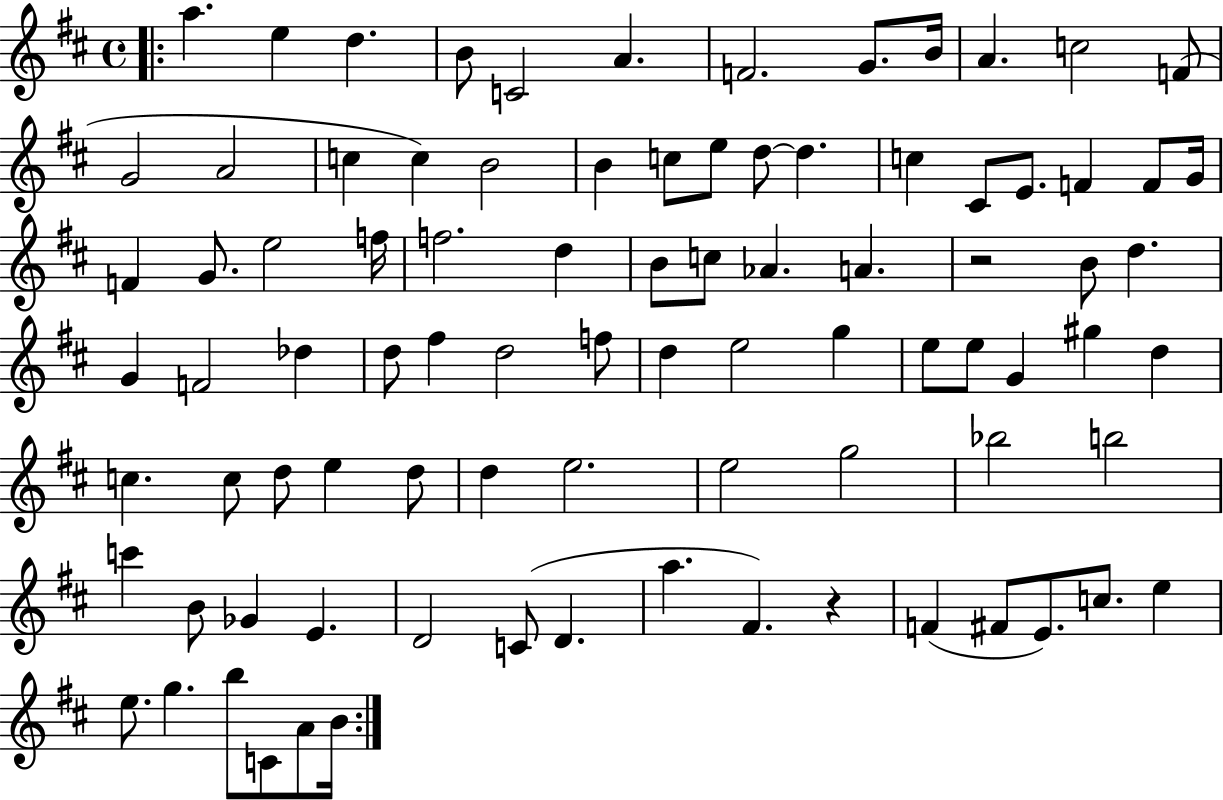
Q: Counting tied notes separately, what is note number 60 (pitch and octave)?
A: D5